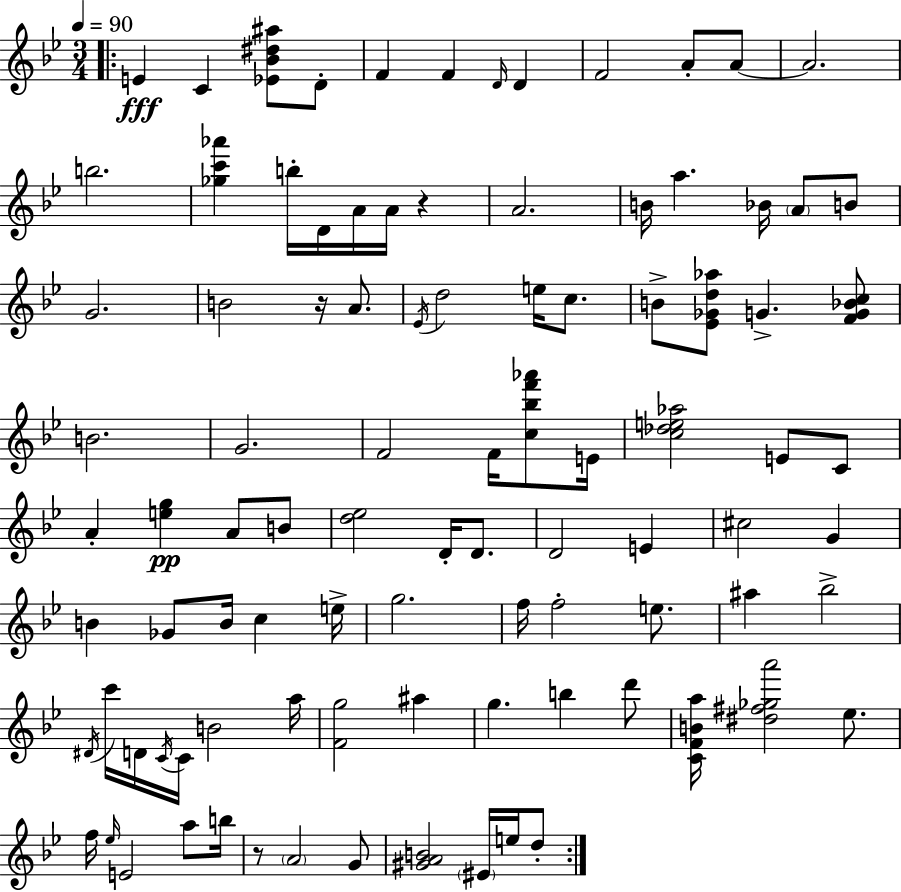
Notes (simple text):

E4/q C4/q [Eb4,Bb4,D#5,A#5]/e D4/e F4/q F4/q {D4/s} D4/q F4/h A4/e A4/e A4/h. B5/h. [Gb5,C6,Ab6]/q B5/s D4/s A4/s A4/s R/q A4/h. B4/s A5/q. Bb4/s A4/e B4/e G4/h. B4/h R/s A4/e. {Eb4/s} D5/h E5/s C5/e. B4/e [Eb4,Gb4,D5,Ab5]/e G4/q. [F4,G4,Bb4,C5]/e B4/h. G4/h. F4/h F4/s [C5,Bb5,F6,Ab6]/e E4/s [C5,Db5,E5,Ab5]/h E4/e C4/e A4/q [E5,G5]/q A4/e B4/e [D5,Eb5]/h D4/s D4/e. D4/h E4/q C#5/h G4/q B4/q Gb4/e B4/s C5/q E5/s G5/h. F5/s F5/h E5/e. A#5/q Bb5/h {D#4/s} C6/s D4/s {C4/s} C4/s B4/h A5/s [F4,G5]/h A#5/q G5/q. B5/q D6/e [C4,F4,B4,A5]/s [D#5,F#5,Gb5,A6]/h Eb5/e. F5/s {Eb5/s} E4/h A5/e B5/s R/e A4/h G4/e [G#4,A4,B4]/h E#4/s E5/s D5/e